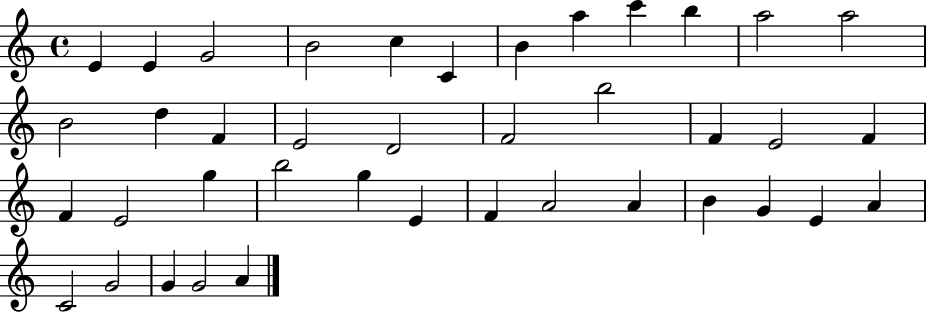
E4/q E4/q G4/h B4/h C5/q C4/q B4/q A5/q C6/q B5/q A5/h A5/h B4/h D5/q F4/q E4/h D4/h F4/h B5/h F4/q E4/h F4/q F4/q E4/h G5/q B5/h G5/q E4/q F4/q A4/h A4/q B4/q G4/q E4/q A4/q C4/h G4/h G4/q G4/h A4/q